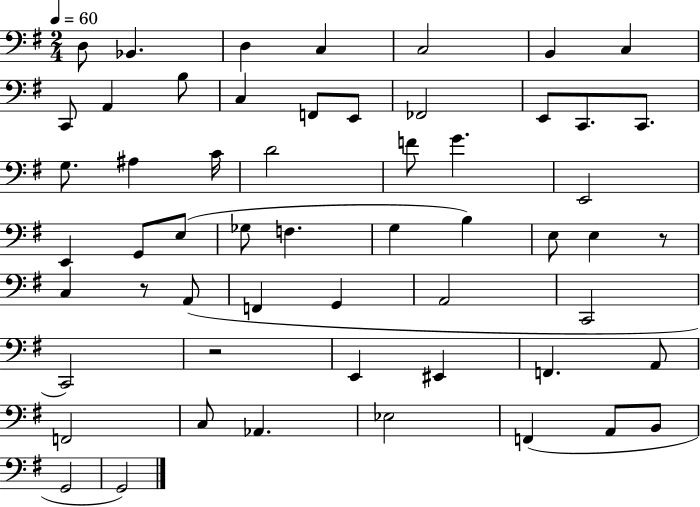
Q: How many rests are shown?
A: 3